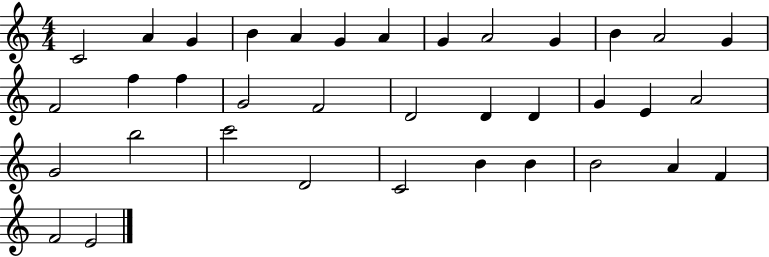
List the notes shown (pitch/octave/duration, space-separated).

C4/h A4/q G4/q B4/q A4/q G4/q A4/q G4/q A4/h G4/q B4/q A4/h G4/q F4/h F5/q F5/q G4/h F4/h D4/h D4/q D4/q G4/q E4/q A4/h G4/h B5/h C6/h D4/h C4/h B4/q B4/q B4/h A4/q F4/q F4/h E4/h